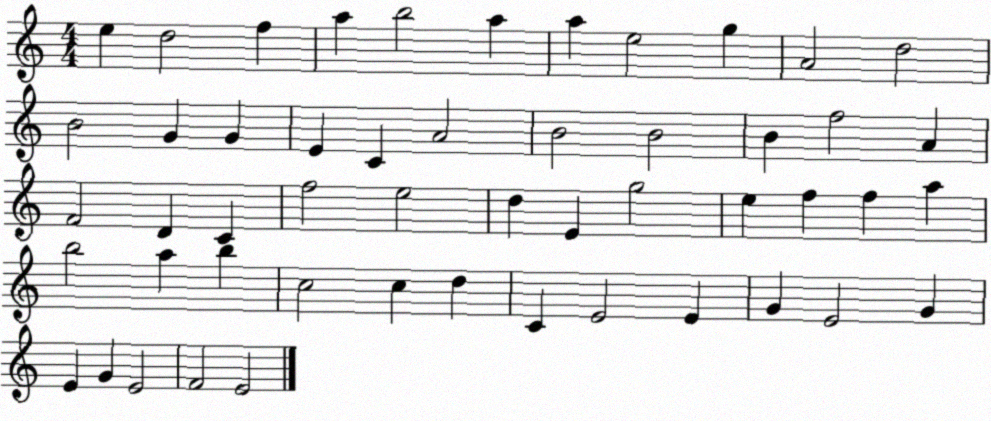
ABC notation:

X:1
T:
M:4/4
L:1/8
K:C
e2 d4 f2 | a2 b4 a2 | a2 e4 g2 | A4 d4 |
B4 G2 G2 | E2 C2 A4 | B4 B4 | B2 f4 A2 |
F4 D2 C2 | f4 e4 | d2 E2 g4 | e2 f2 f2 a2 |
b4 a2 b2 | c4 c2 d2 | C2 E4 E2 | G2 E4 G2 |
E2 G2 E4 | F4 E4 |]